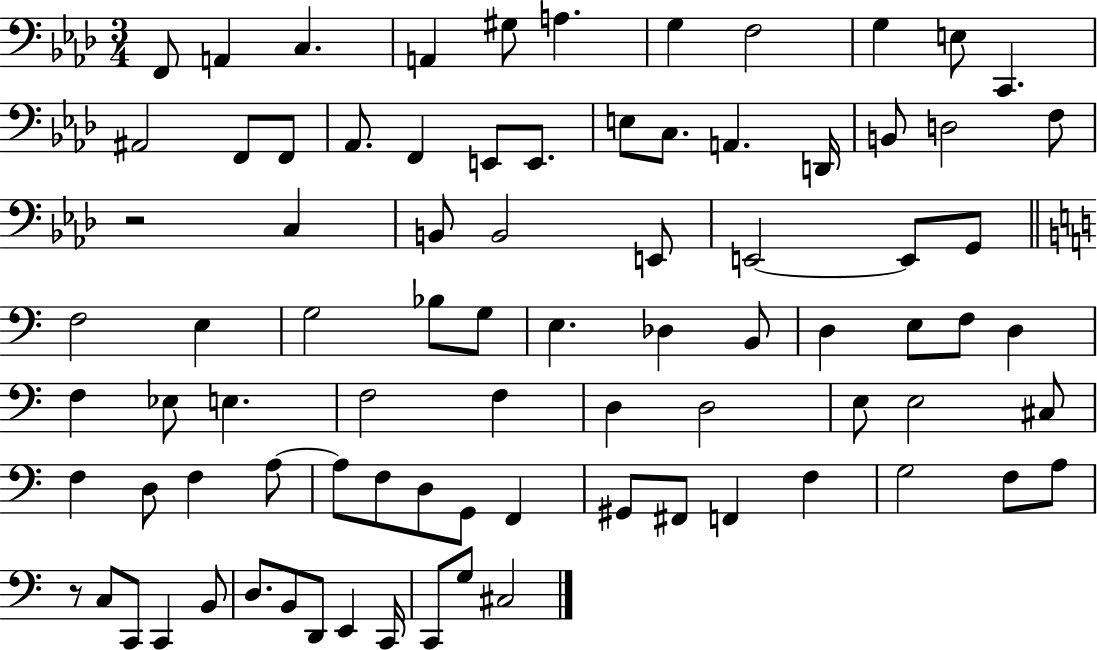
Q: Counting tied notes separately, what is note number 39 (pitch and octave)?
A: Db3